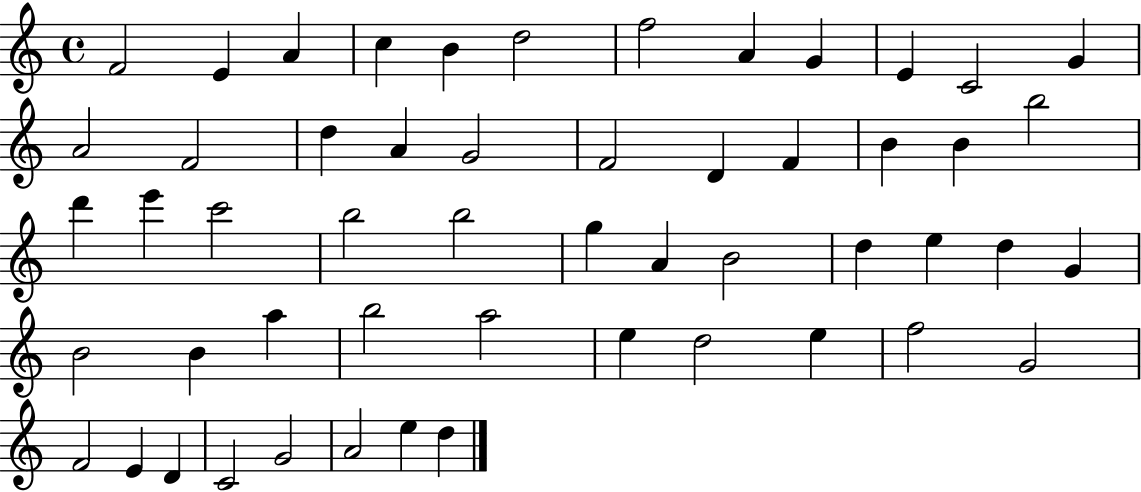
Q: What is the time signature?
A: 4/4